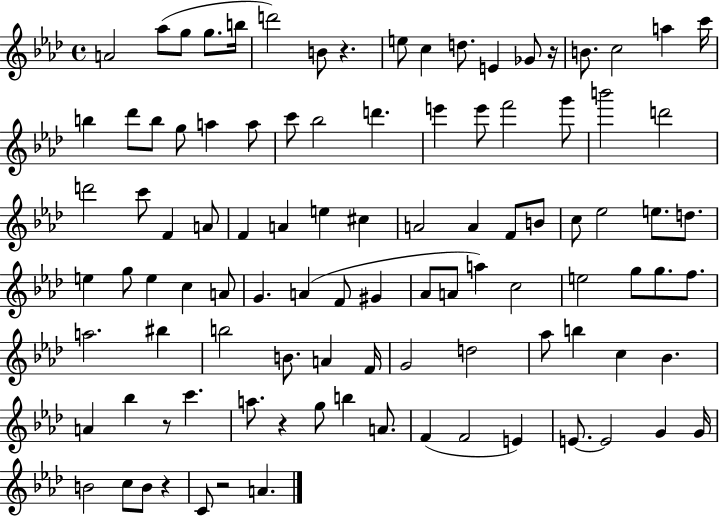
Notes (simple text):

A4/h Ab5/e G5/e G5/e. B5/s D6/h B4/e R/q. E5/e C5/q D5/e. E4/q Gb4/e R/s B4/e. C5/h A5/q C6/s B5/q Db6/e B5/e G5/e A5/q A5/e C6/e Bb5/h D6/q. E6/q E6/e F6/h G6/e B6/h D6/h D6/h C6/e F4/q A4/e F4/q A4/q E5/q C#5/q A4/h A4/q F4/e B4/e C5/e Eb5/h E5/e. D5/e. E5/q G5/e E5/q C5/q A4/e G4/q. A4/q F4/e G#4/q Ab4/e A4/e A5/q C5/h E5/h G5/e G5/e. F5/e. A5/h. B#5/q B5/h B4/e. A4/q F4/s G4/h D5/h Ab5/e B5/q C5/q Bb4/q. A4/q Bb5/q R/e C6/q. A5/e. R/q G5/e B5/q A4/e. F4/q F4/h E4/q E4/e. E4/h G4/q G4/s B4/h C5/e B4/e R/q C4/e R/h A4/q.